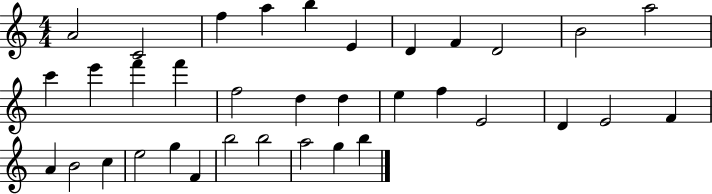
{
  \clef treble
  \numericTimeSignature
  \time 4/4
  \key c \major
  a'2 c'2 | f''4 a''4 b''4 e'4 | d'4 f'4 d'2 | b'2 a''2 | \break c'''4 e'''4 f'''4 f'''4 | f''2 d''4 d''4 | e''4 f''4 e'2 | d'4 e'2 f'4 | \break a'4 b'2 c''4 | e''2 g''4 f'4 | b''2 b''2 | a''2 g''4 b''4 | \break \bar "|."
}